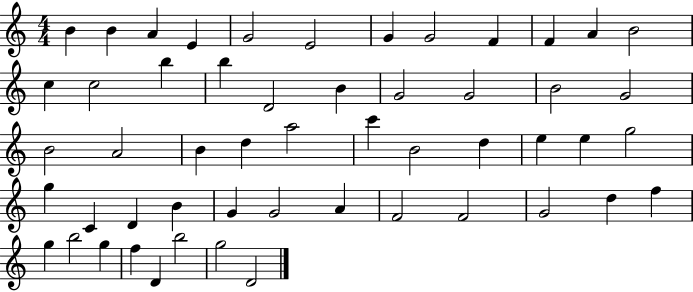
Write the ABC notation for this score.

X:1
T:
M:4/4
L:1/8
K:C
B2 B2 A2 E2 | G4 E4 | G2 G4 F2 | F2 A2 B4 |
c2 c4 b2 | b2 D4 B2 | G4 G4 | B4 G4 |
B4 A4 | B2 d2 a4 | c'2 B4 d2 | e2 e2 g4 |
g2 C2 D2 B2 | G2 G4 A2 | F4 F4 | G4 d2 f2 |
g2 b4 g2 | f2 D2 b4 | g4 D4 |]